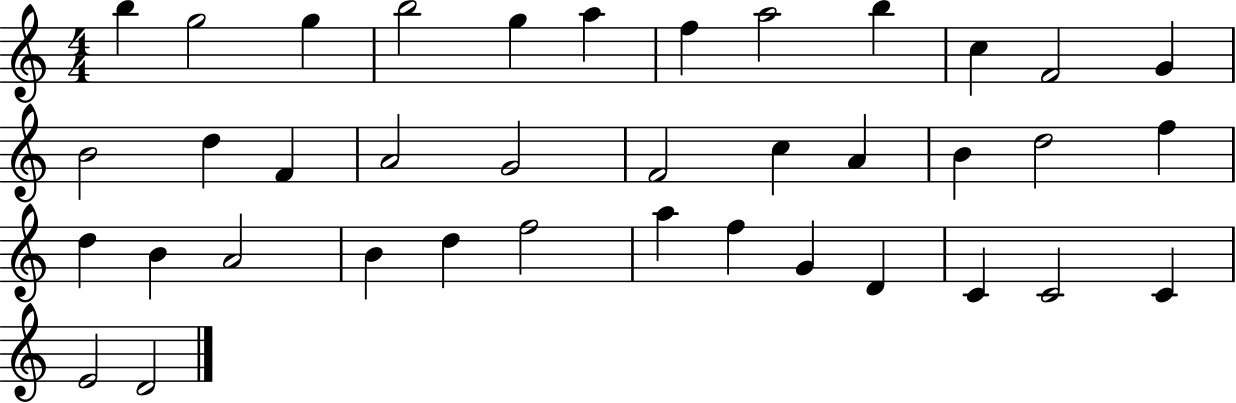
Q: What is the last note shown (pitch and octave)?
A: D4